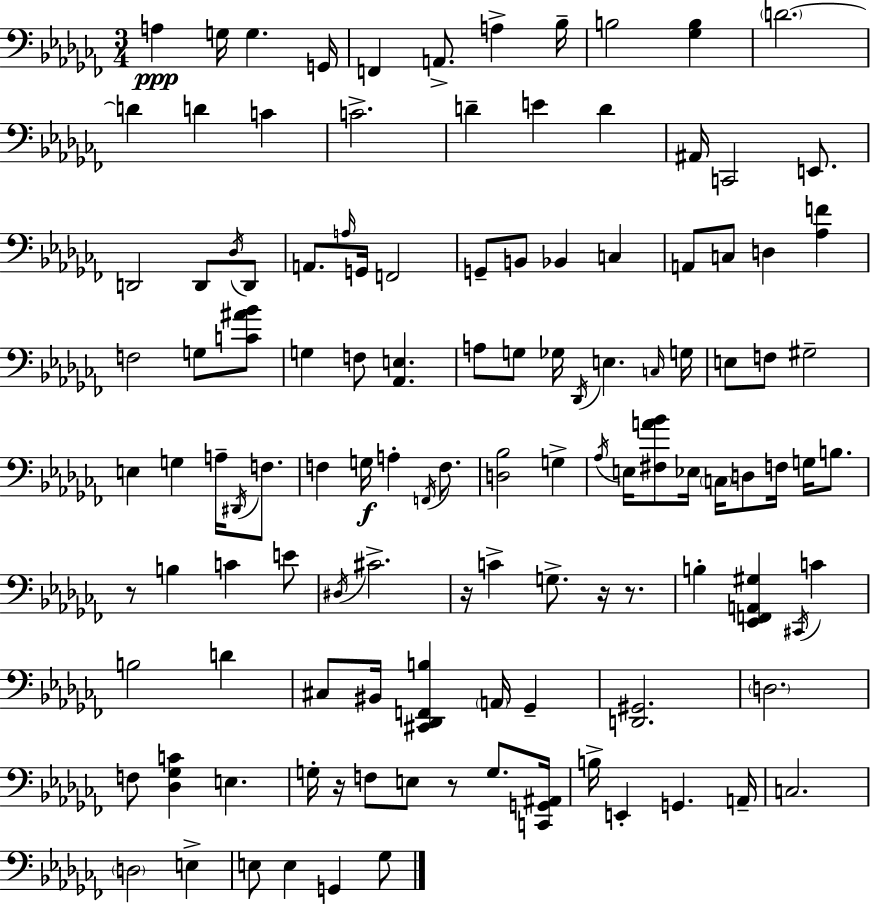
A3/q G3/s G3/q. G2/s F2/q A2/e. A3/q Bb3/s B3/h [Gb3,B3]/q D4/h. D4/q D4/q C4/q C4/h. D4/q E4/q D4/q A#2/s C2/h E2/e. D2/h D2/e {Db3/s} D2/e A2/e. {A3/s} G2/s F2/h G2/e B2/e Bb2/q C3/q A2/e C3/e D3/q [Ab3,F4]/q F3/h G3/e [C4,A#4,Bb4]/e G3/q F3/e [Ab2,E3]/q. A3/e G3/e Gb3/s {Db2/s} E3/q. {C3/s} G3/s E3/e F3/e G#3/h E3/q G3/q A3/s {D#2/s} F3/e. F3/q G3/s A3/q {F2/s} F3/e. [D3,Bb3]/h G3/q {Ab3/s} E3/s [F#3,A4,Bb4]/e Eb3/s C3/s D3/e F3/s G3/s B3/e. R/e B3/q C4/q E4/e {D#3/s} C#4/h. R/s C4/q G3/e. R/s R/e. B3/q [Eb2,F2,A2,G#3]/q {C#2/s} C4/q B3/h D4/q C#3/e B#2/s [C#2,Db2,F2,B3]/q A2/s Gb2/q [D2,G#2]/h. D3/h. F3/e [Db3,Gb3,C4]/q E3/q. G3/s R/s F3/e E3/e R/e G3/e. [C2,G2,A#2]/s B3/s E2/q G2/q. A2/s C3/h. D3/h E3/q E3/e E3/q G2/q Gb3/e